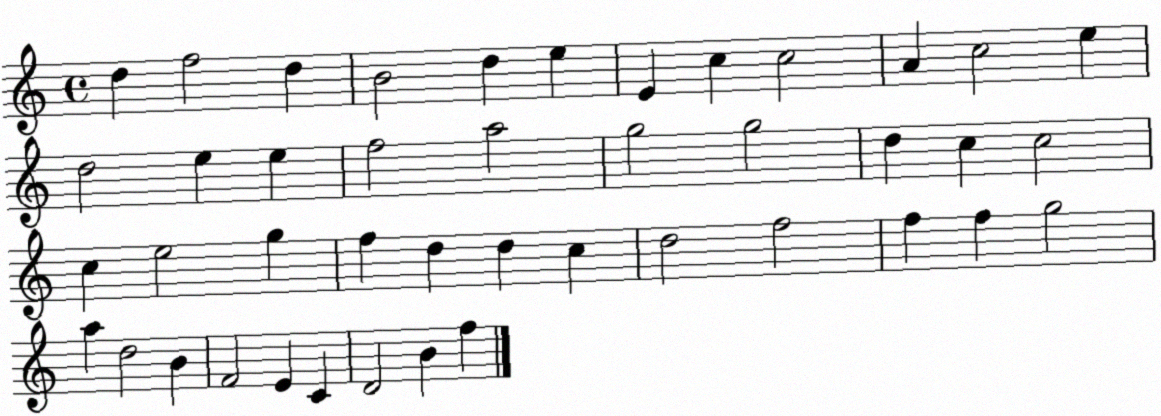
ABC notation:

X:1
T:
M:C
L:1/8
K:C
d2 f4 d2 | B4 d2 e2 | E2 c2 c4 | A2 c4 e2 |
d4 e2 e2 | f4 a4 | g4 g4 | d2 c2 c4 |
c2 e4 g2 | f2 d2 d2 c2 | d4 f4 | f2 f2 g4 |
a2 d4 B2 | F4 E2 C2 | D4 B2 f2 |]